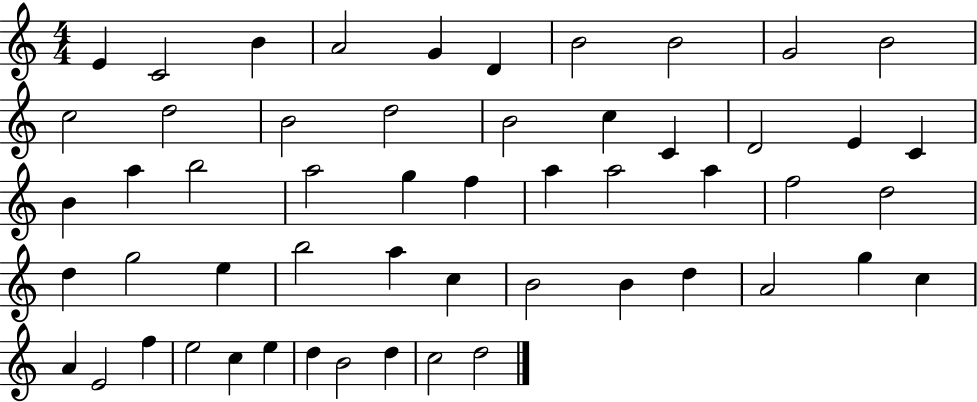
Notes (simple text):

E4/q C4/h B4/q A4/h G4/q D4/q B4/h B4/h G4/h B4/h C5/h D5/h B4/h D5/h B4/h C5/q C4/q D4/h E4/q C4/q B4/q A5/q B5/h A5/h G5/q F5/q A5/q A5/h A5/q F5/h D5/h D5/q G5/h E5/q B5/h A5/q C5/q B4/h B4/q D5/q A4/h G5/q C5/q A4/q E4/h F5/q E5/h C5/q E5/q D5/q B4/h D5/q C5/h D5/h